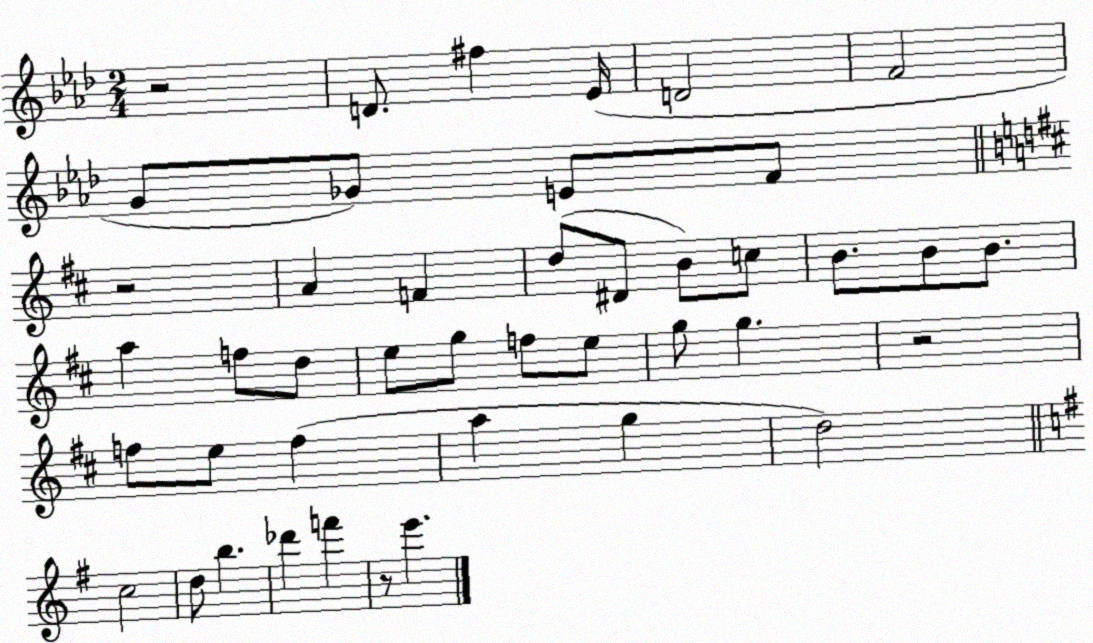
X:1
T:
M:2/4
L:1/8
K:Ab
z4 | =D3/2 ^f2 (E/2 | =D4 | F4 |
G _G) =E F ||
K:D
z4 | A2 =F2 | (d ^D B) =c | B3/2 B B3/2 |
a2 =f d | e g =f e | g g3 | z4 |
=f e (=f2 | a2 g2 | d4) ||
K:G
c4 | d b3 | _d'2 =f'2 | z e'3 |]